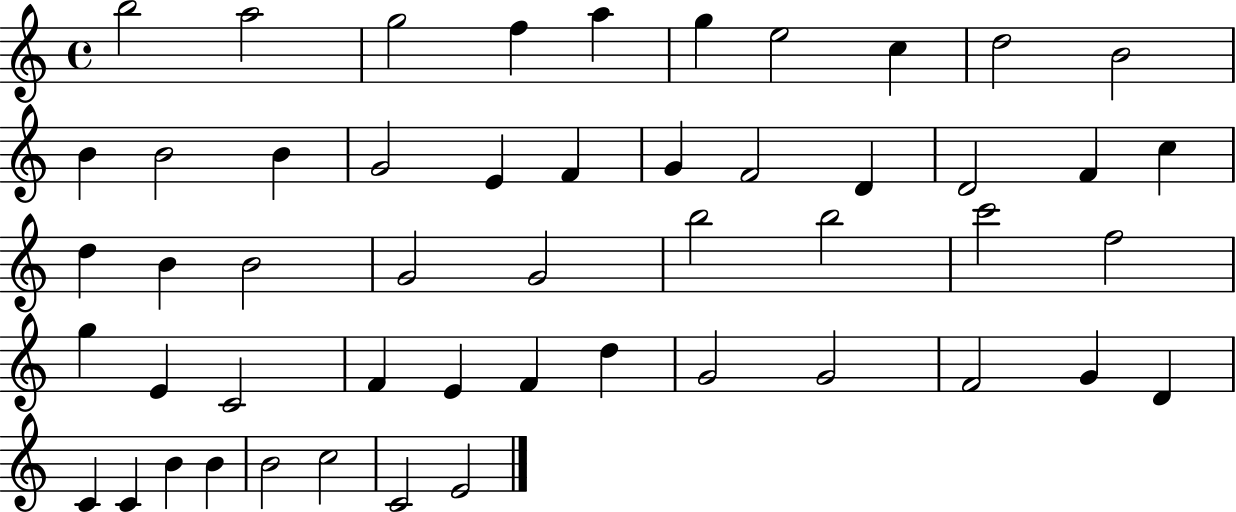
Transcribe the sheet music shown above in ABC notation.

X:1
T:
M:C
L:1/8
K:C
b4 a4 | g4 f2 a2 | g2 e4 c2 | d4 B4 |
B2 B4 B2 | G4 E2 F2 | G2 F4 D2 | D4 F2 c2 |
d2 B2 B4 | G4 G4 | b4 b4 | c'4 f4 |
g2 E2 C4 | F2 E2 F2 d2 | G4 G4 | F4 G2 D2 |
C2 C2 B2 B2 | B4 c4 | C4 E4 |]